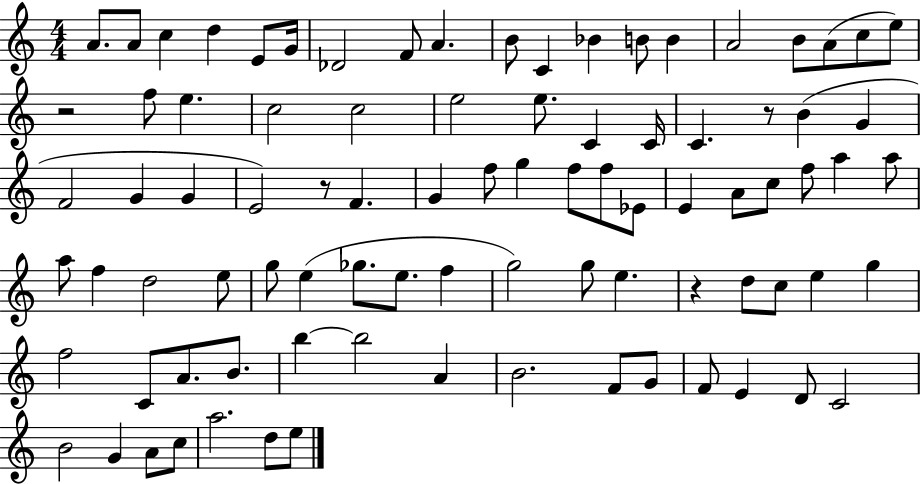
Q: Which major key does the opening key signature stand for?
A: C major